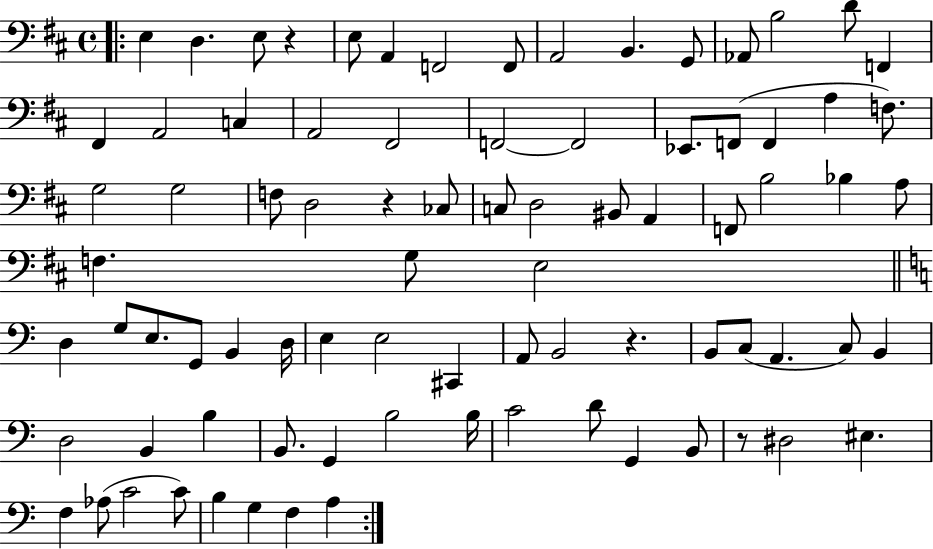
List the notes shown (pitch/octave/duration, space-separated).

E3/q D3/q. E3/e R/q E3/e A2/q F2/h F2/e A2/h B2/q. G2/e Ab2/e B3/h D4/e F2/q F#2/q A2/h C3/q A2/h F#2/h F2/h F2/h Eb2/e. F2/e F2/q A3/q F3/e. G3/h G3/h F3/e D3/h R/q Cb3/e C3/e D3/h B#2/e A2/q F2/e B3/h Bb3/q A3/e F3/q. G3/e E3/h D3/q G3/e E3/e. G2/e B2/q D3/s E3/q E3/h C#2/q A2/e B2/h R/q. B2/e C3/e A2/q. C3/e B2/q D3/h B2/q B3/q B2/e. G2/q B3/h B3/s C4/h D4/e G2/q B2/e R/e D#3/h E#3/q. F3/q Ab3/e C4/h C4/e B3/q G3/q F3/q A3/q